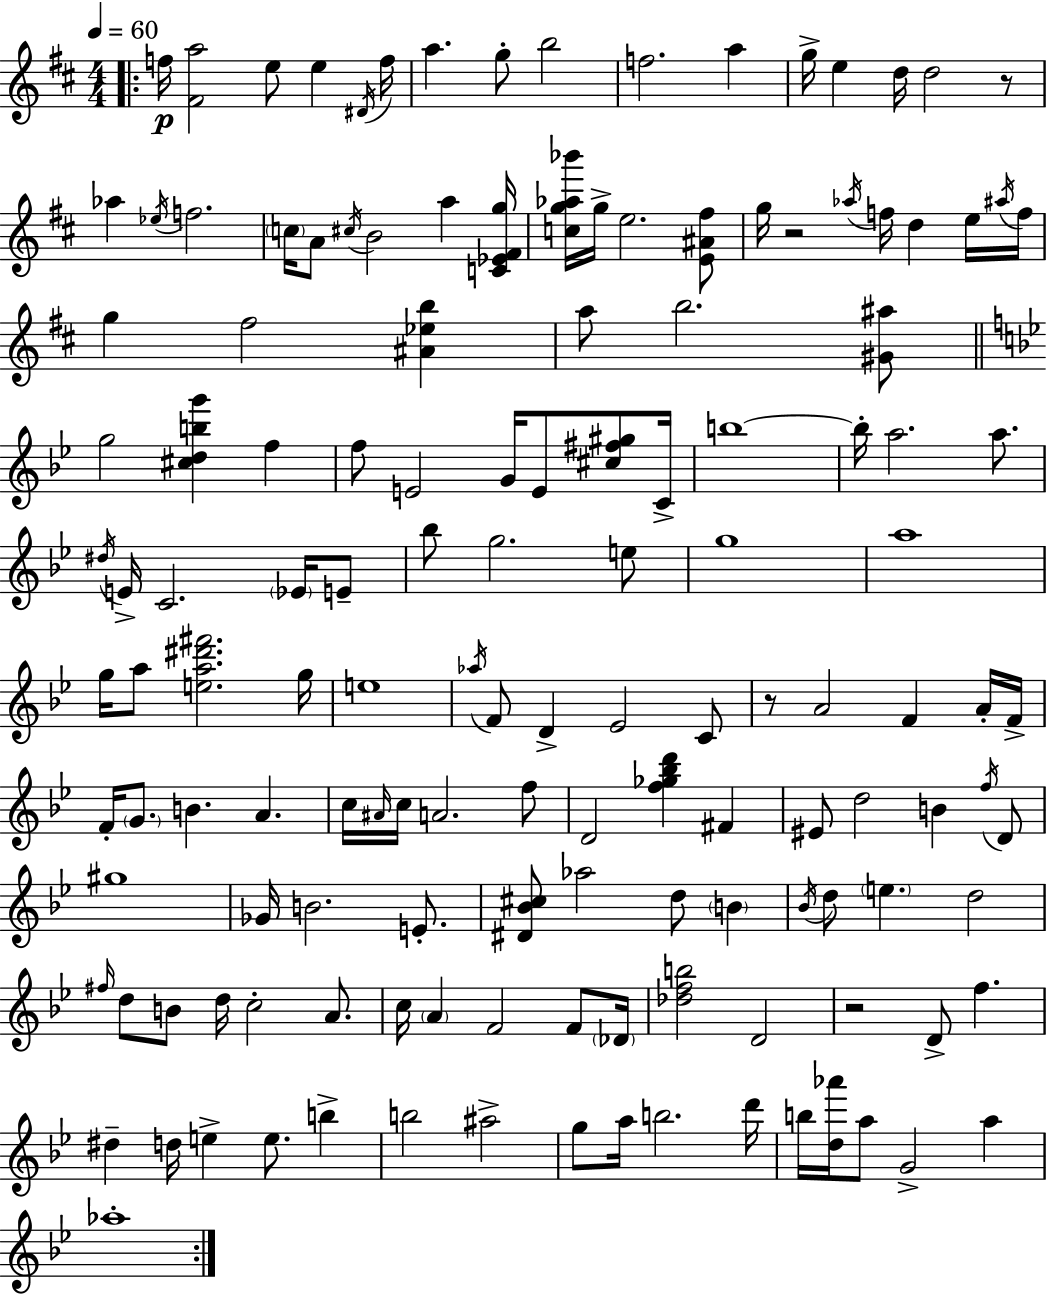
{
  \clef treble
  \numericTimeSignature
  \time 4/4
  \key d \major
  \tempo 4 = 60
  \repeat volta 2 { \bar ".|:" f''16\p <fis' a''>2 e''8 e''4 \acciaccatura { dis'16 } f''16 | a''4. g''8-. b''2 | f''2. a''4 | g''16-> e''4 d''16 d''2 r8 | \break aes''4 \acciaccatura { ees''16 } f''2. | \parenthesize c''16 a'8 \acciaccatura { cis''16 } b'2 a''4 <c' ees' fis' g''>16 | <c'' g'' aes'' bes'''>16 g''16-> e''2. <e' ais' fis''>8 | g''16 r2 \acciaccatura { aes''16 } f''16 d''4 e''16 \acciaccatura { ais''16 } f''16 | \break g''4 fis''2 <ais' ees'' b''>4 | a''8 b''2. <gis' ais''>8 | \bar "||" \break \key bes \major g''2 <cis'' d'' b'' g'''>4 f''4 | f''8 e'2 g'16 e'8 <cis'' fis'' gis''>8 c'16-> | b''1~ | b''16-. a''2. a''8. | \break \acciaccatura { dis''16 } e'16-> c'2. \parenthesize ees'16 e'8-- | bes''8 g''2. e''8 | g''1 | a''1 | \break g''16 a''8 <e'' a'' dis''' fis'''>2. g''16 | e''1 | \acciaccatura { aes''16 } f'8 d'4-> ees'2 c'8 | r8 a'2 f'4 a'16-. f'16-> | \break f'16-. \parenthesize g'8. b'4. a'4. | c''16 \grace { ais'16 } c''16 a'2. f''8 | d'2 <f'' ges'' bes'' d'''>4 fis'4 | eis'8 d''2 b'4 \acciaccatura { f''16 } d'8 | \break gis''1 | ges'16 b'2. e'8.-. | <dis' bes' cis''>8 aes''2 d''8 \parenthesize b'4 | \acciaccatura { bes'16 } d''8 \parenthesize e''4. d''2 | \break \grace { fis''16 } d''8 b'8 d''16 c''2-. a'8. | c''16 \parenthesize a'4 f'2 f'8 \parenthesize des'16 | <des'' f'' b''>2 d'2 | r2 d'8-> f''4. | \break dis''4-- d''16 e''4-> e''8. b''4-> | b''2 ais''2-> | g''8 a''16 b''2. d'''16 | b''16 <d'' aes'''>16 a''8 g'2-> a''4 | \break aes''1-. | }
}